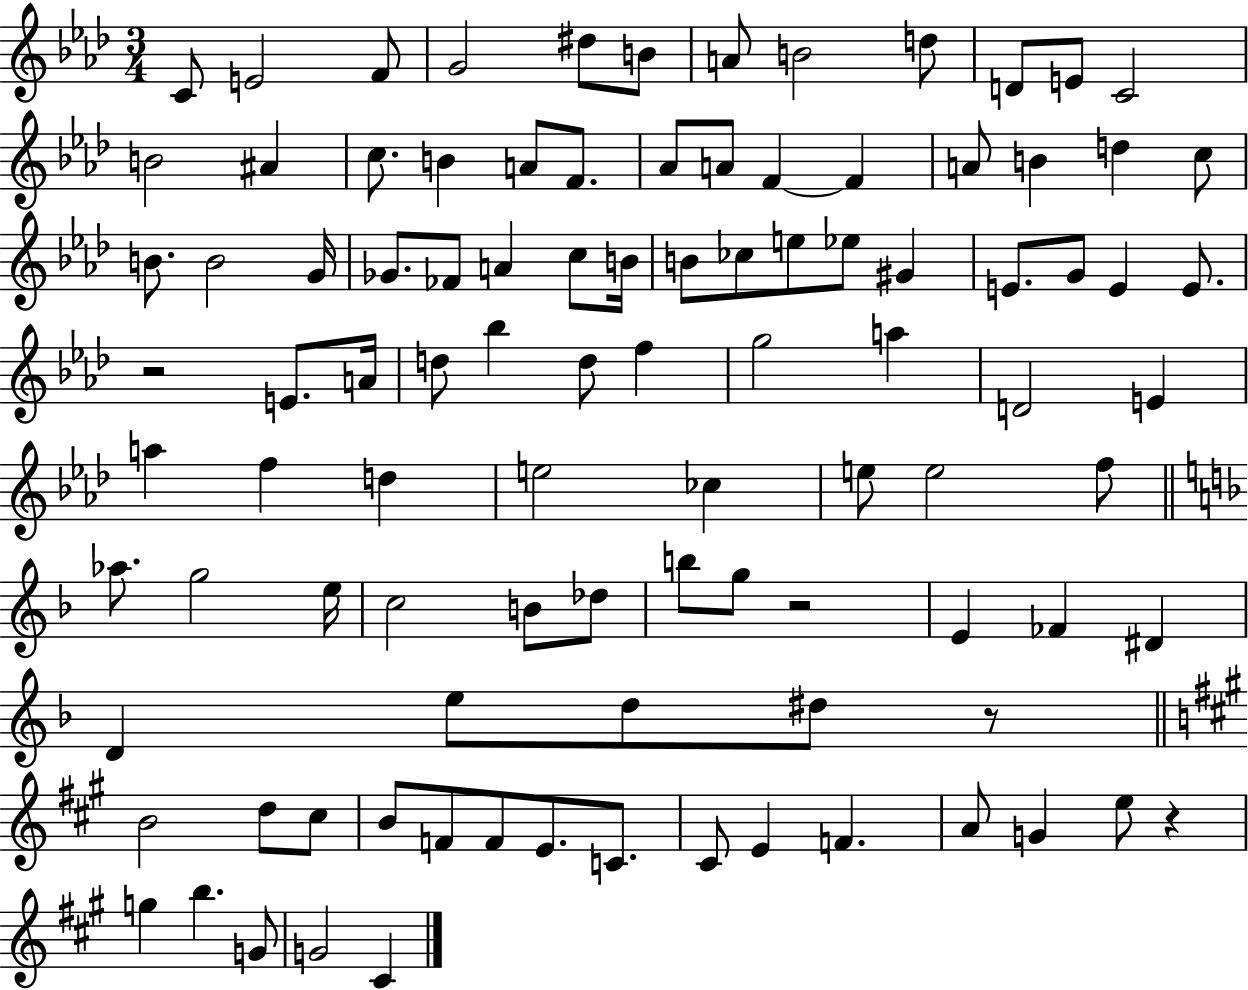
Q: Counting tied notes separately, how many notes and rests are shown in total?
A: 99